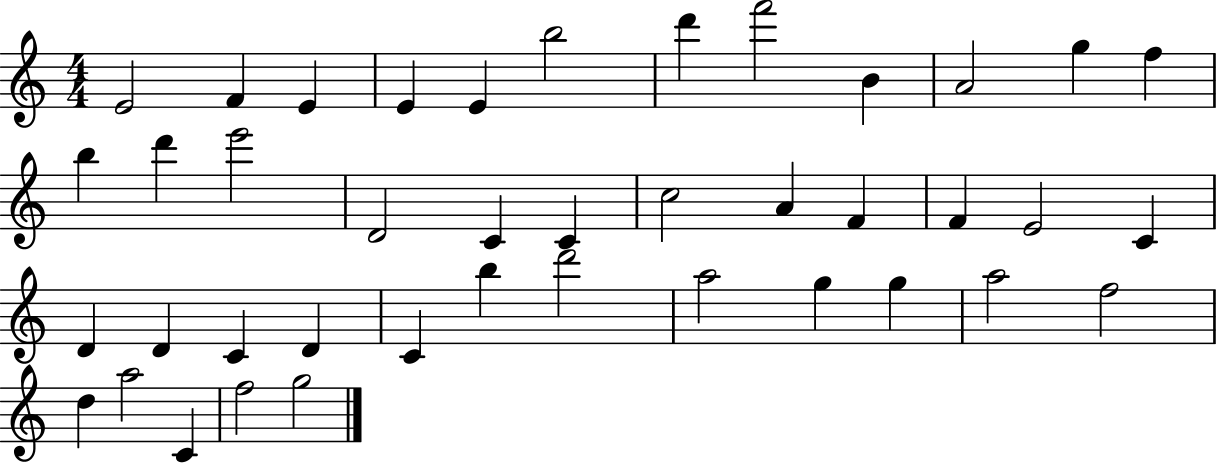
X:1
T:
M:4/4
L:1/8
K:C
E4 F2 E2 | E2 E2 b4 | d'2 f'4 B2 | A4 g2 f2 |
b2 d'2 e'4 | D4 C2 C2 | c4 A2 F2 | F2 E4 C2 |
D2 D2 C2 D2 | C2 b2 d'4 | a4 g2 g2 | a4 f4 |
d2 a4 C2 | f4 g4 |]